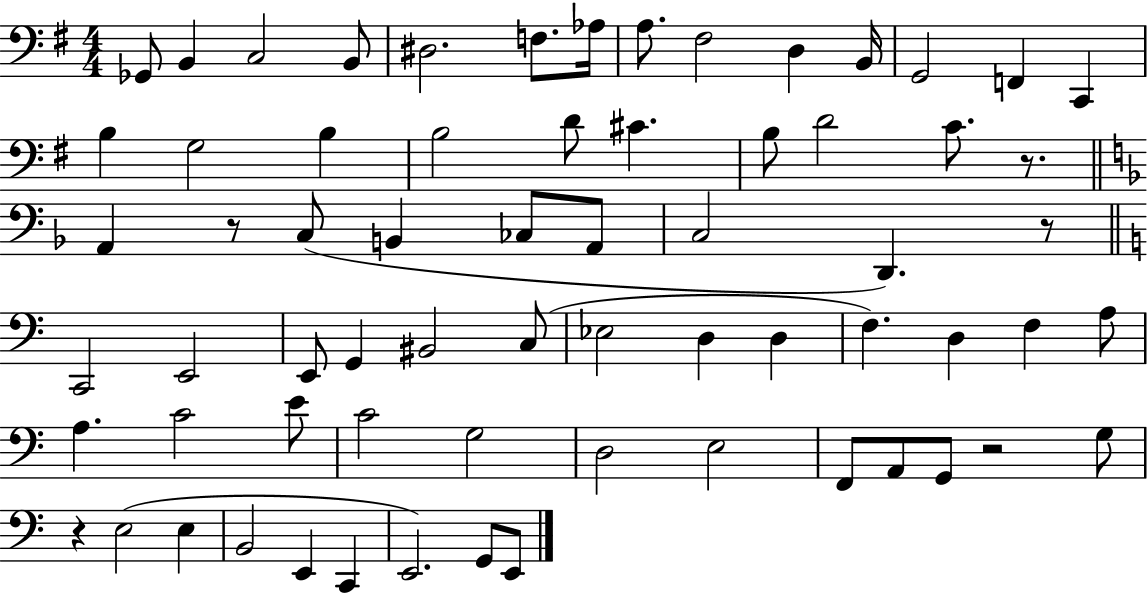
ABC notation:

X:1
T:
M:4/4
L:1/8
K:G clef=bass
_G,, B,,2 C,4 B,, | ^D,6 =F,3/2 _A,/2 | A,3/2 F,4 D,2 B,,/2 | G,,4 =F,,2 C,,2 |
B,2 G,4 B,2 | B,4 D ^C3 | B, D4 C3/2 z3/2 ||
K:Dm clef=bass
A,,2 z (C, =B,,2 _C, A,, | C,4 D,,3) z ||
K:Am clef=bass
C,,4 E,,4 | E,, G,,2 ^B,,4 (C, | _E,4 D,2 D,2 | F,3) D,2 F,2 A, |
A,3 C4 E | C4 G,4 | D,4 E,4 | F,, A,, G,, z4 G, |
z2 (E,4 E,2 | B,,4 E,,2 C,,2 | E,,6) G,, E,, |]